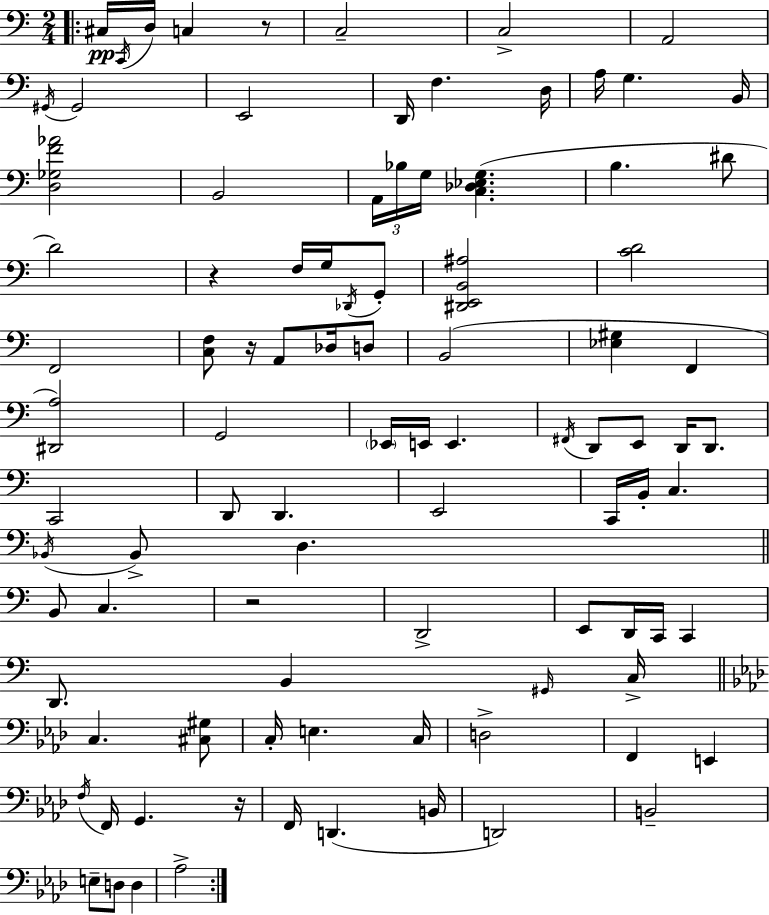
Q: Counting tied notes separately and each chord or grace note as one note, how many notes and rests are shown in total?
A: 95